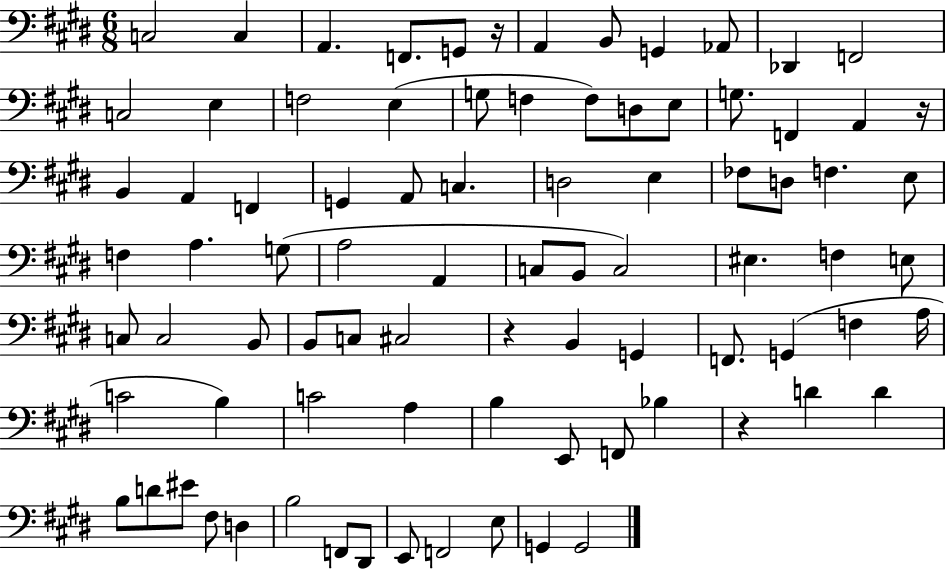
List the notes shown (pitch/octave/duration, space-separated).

C3/h C3/q A2/q. F2/e. G2/e R/s A2/q B2/e G2/q Ab2/e Db2/q F2/h C3/h E3/q F3/h E3/q G3/e F3/q F3/e D3/e E3/e G3/e. F2/q A2/q R/s B2/q A2/q F2/q G2/q A2/e C3/q. D3/h E3/q Fb3/e D3/e F3/q. E3/e F3/q A3/q. G3/e A3/h A2/q C3/e B2/e C3/h E#3/q. F3/q E3/e C3/e C3/h B2/e B2/e C3/e C#3/h R/q B2/q G2/q F2/e. G2/q F3/q A3/s C4/h B3/q C4/h A3/q B3/q E2/e F2/e Bb3/q R/q D4/q D4/q B3/e D4/e E#4/e F#3/e D3/q B3/h F2/e D#2/e E2/e F2/h E3/e G2/q G2/h